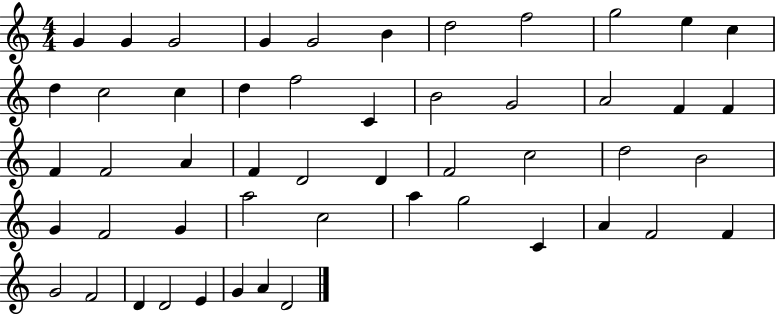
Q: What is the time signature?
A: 4/4